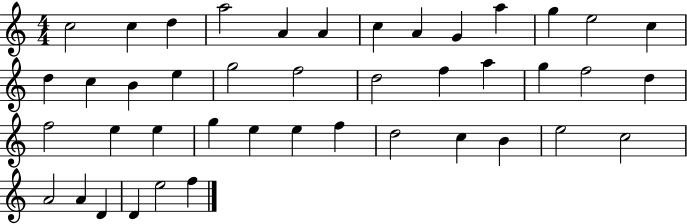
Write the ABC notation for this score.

X:1
T:
M:4/4
L:1/8
K:C
c4 c2 d2 | a4 A2 A2 | c2 A2 G2 a2 | g2 e4 c2 |
d2 c2 B2 e2 | g4 f4 | d4 f2 a2 | g2 f4 d2 |
f4 e2 e2 | g2 e2 e2 f2 | d4 c2 B2 | e4 c4 |
A4 A2 D2 | D2 e4 f2 |]